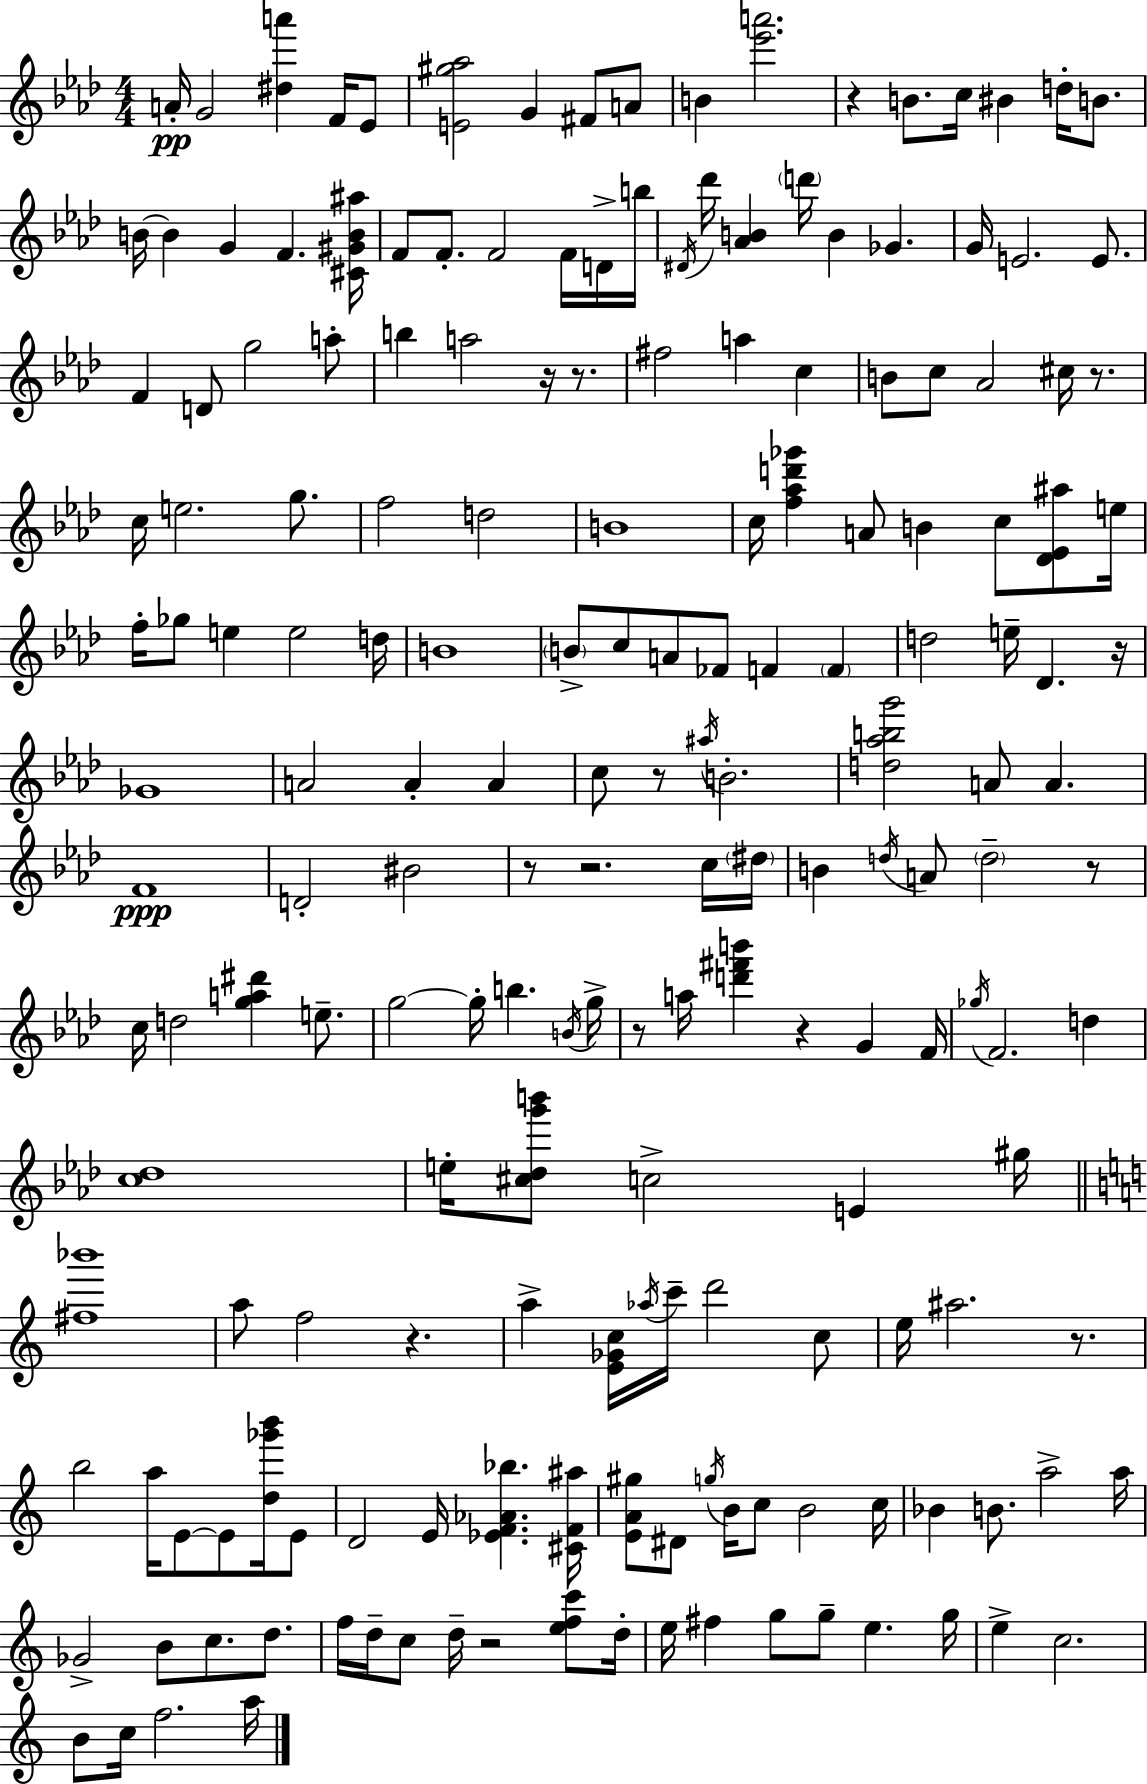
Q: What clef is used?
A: treble